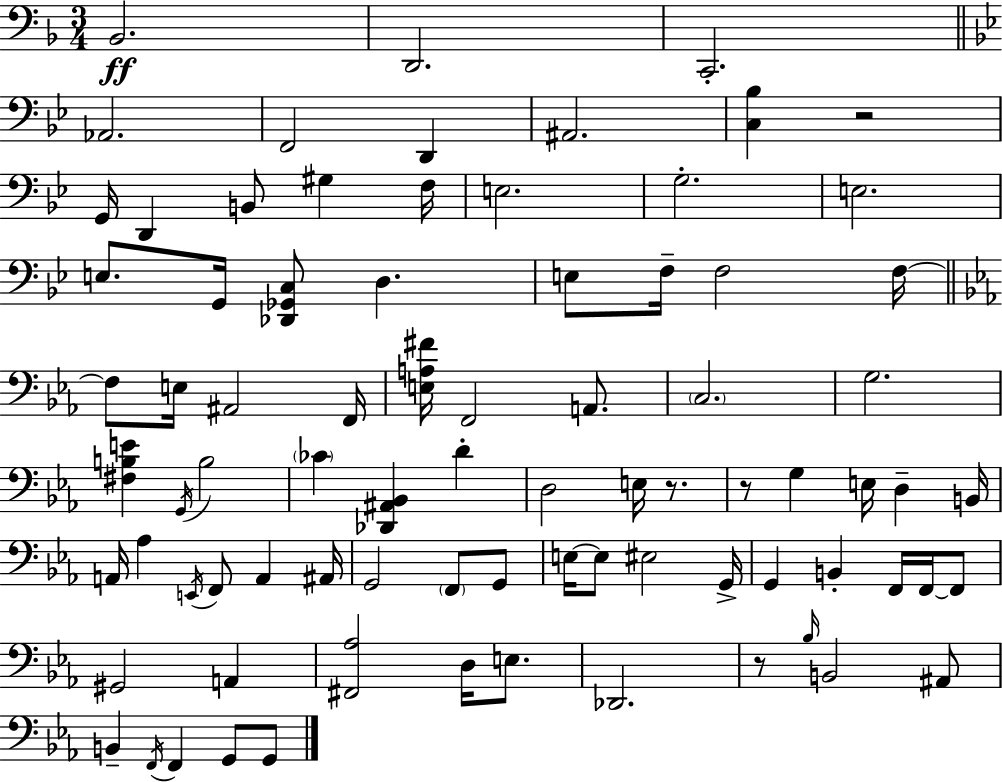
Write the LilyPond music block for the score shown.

{
  \clef bass
  \numericTimeSignature
  \time 3/4
  \key f \major
  bes,2.\ff | d,2. | c,2.-. | \bar "||" \break \key g \minor aes,2. | f,2 d,4 | ais,2. | <c bes>4 r2 | \break g,16 d,4 b,8 gis4 f16 | e2. | g2.-. | e2. | \break e8. g,16 <des, ges, c>8 d4. | e8 f16-- f2 f16~ | \bar "||" \break \key ees \major f8 e16 ais,2 f,16 | <e a fis'>16 f,2 a,8. | \parenthesize c2. | g2. | \break <fis b e'>4 \acciaccatura { g,16 } b2 | \parenthesize ces'4 <des, ais, bes,>4 d'4-. | d2 e16 r8. | r8 g4 e16 d4-- b,16 | \break a,16 aes4 \acciaccatura { e,16 } f,8 a,4 ais,16 | g,2 \parenthesize f,8 g,8 | e16~ e8 eis2 g,16-> | g,4 b,4-. f,16 f,16~ f,8 | \break gis,2 a,4 | <fis, aes>2 d16 e8. | des,2. | r8 \grace { bes16 } b,2 ais,8 | \break b,4-- \acciaccatura { f,16 } f,4 g,8 g,8 | \bar "|."
}